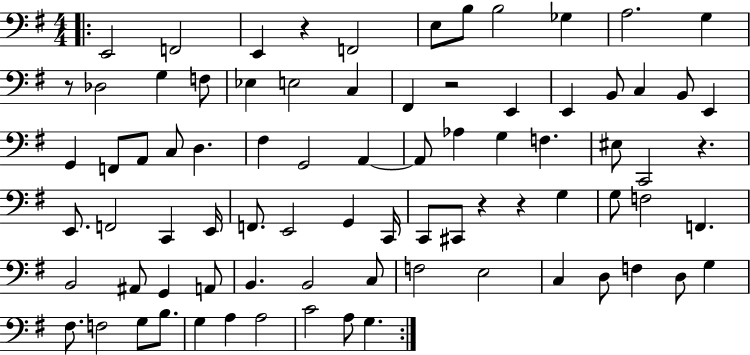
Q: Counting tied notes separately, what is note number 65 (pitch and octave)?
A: G3